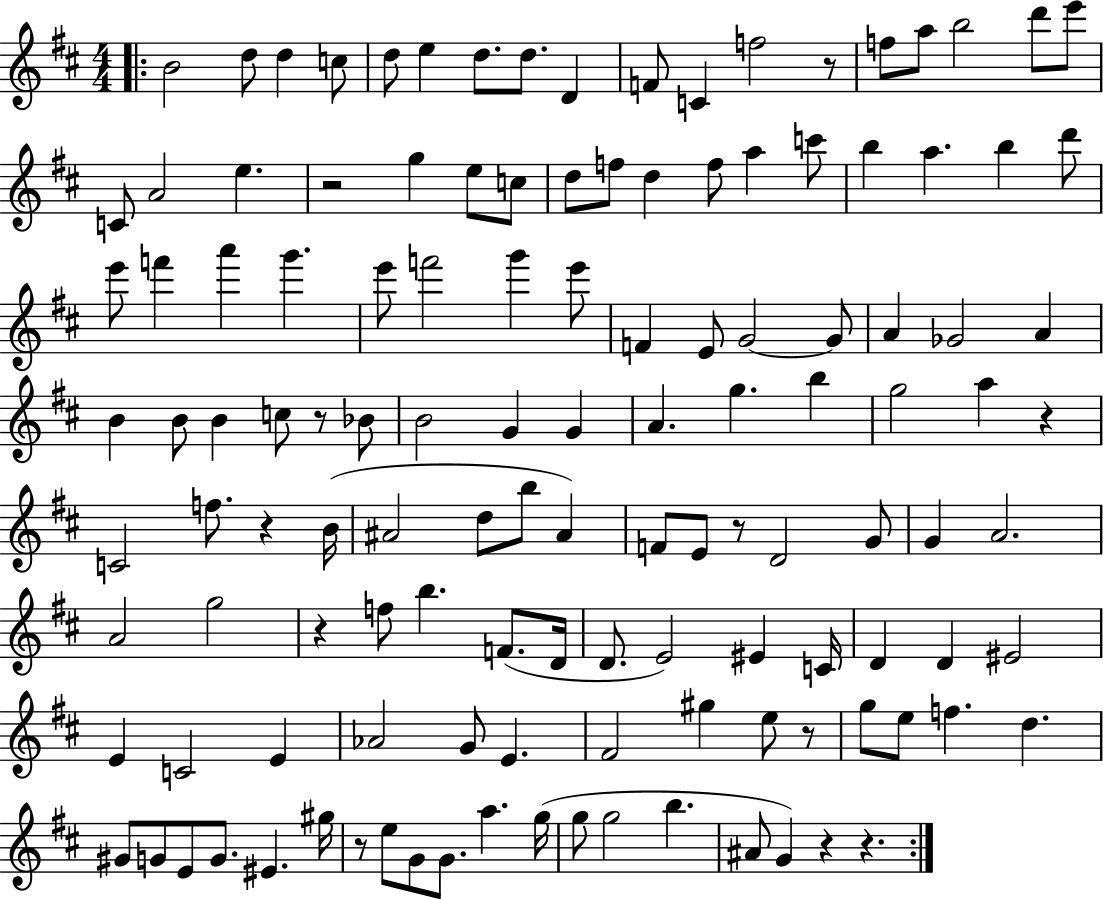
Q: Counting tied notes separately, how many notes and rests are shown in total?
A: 127